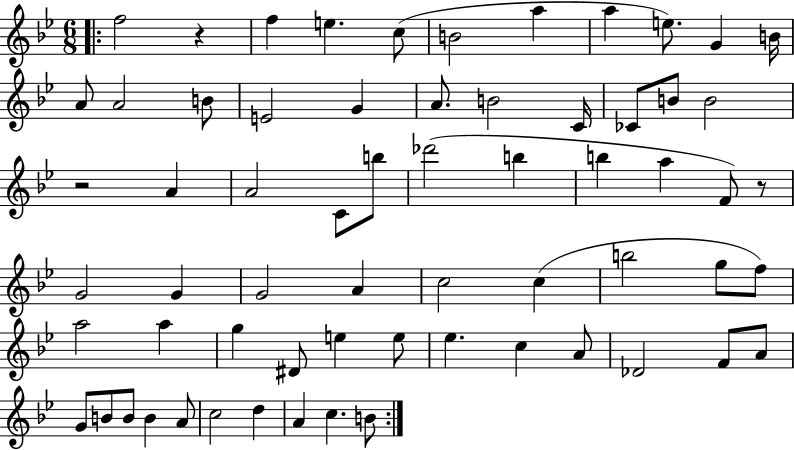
F5/h R/q F5/q E5/q. C5/e B4/h A5/q A5/q E5/e. G4/q B4/s A4/e A4/h B4/e E4/h G4/q A4/e. B4/h C4/s Cb4/e B4/e B4/h R/h A4/q A4/h C4/e B5/e Db6/h B5/q B5/q A5/q F4/e R/e G4/h G4/q G4/h A4/q C5/h C5/q B5/h G5/e F5/e A5/h A5/q G5/q D#4/e E5/q E5/e Eb5/q. C5/q A4/e Db4/h F4/e A4/e G4/e B4/e B4/e B4/q A4/e C5/h D5/q A4/q C5/q. B4/e